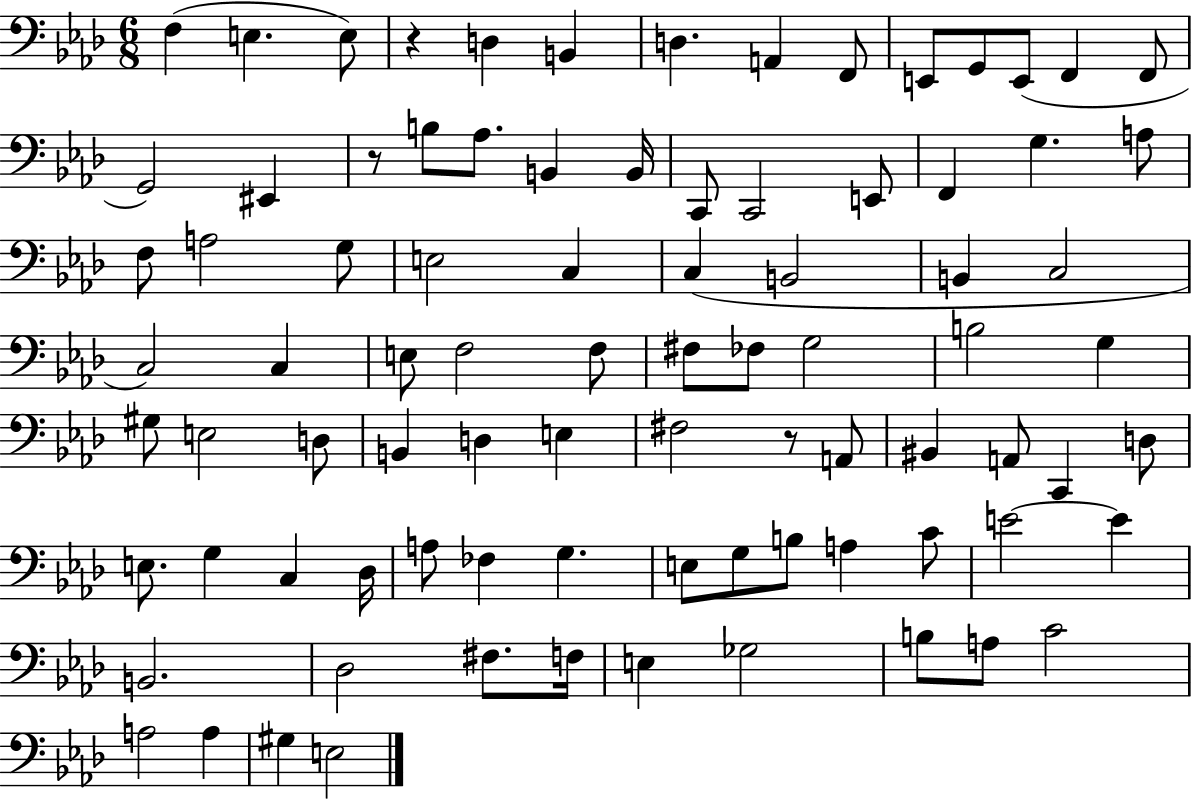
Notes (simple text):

F3/q E3/q. E3/e R/q D3/q B2/q D3/q. A2/q F2/e E2/e G2/e E2/e F2/q F2/e G2/h E#2/q R/e B3/e Ab3/e. B2/q B2/s C2/e C2/h E2/e F2/q G3/q. A3/e F3/e A3/h G3/e E3/h C3/q C3/q B2/h B2/q C3/h C3/h C3/q E3/e F3/h F3/e F#3/e Fb3/e G3/h B3/h G3/q G#3/e E3/h D3/e B2/q D3/q E3/q F#3/h R/e A2/e B#2/q A2/e C2/q D3/e E3/e. G3/q C3/q Db3/s A3/e Fb3/q G3/q. E3/e G3/e B3/e A3/q C4/e E4/h E4/q B2/h. Db3/h F#3/e. F3/s E3/q Gb3/h B3/e A3/e C4/h A3/h A3/q G#3/q E3/h